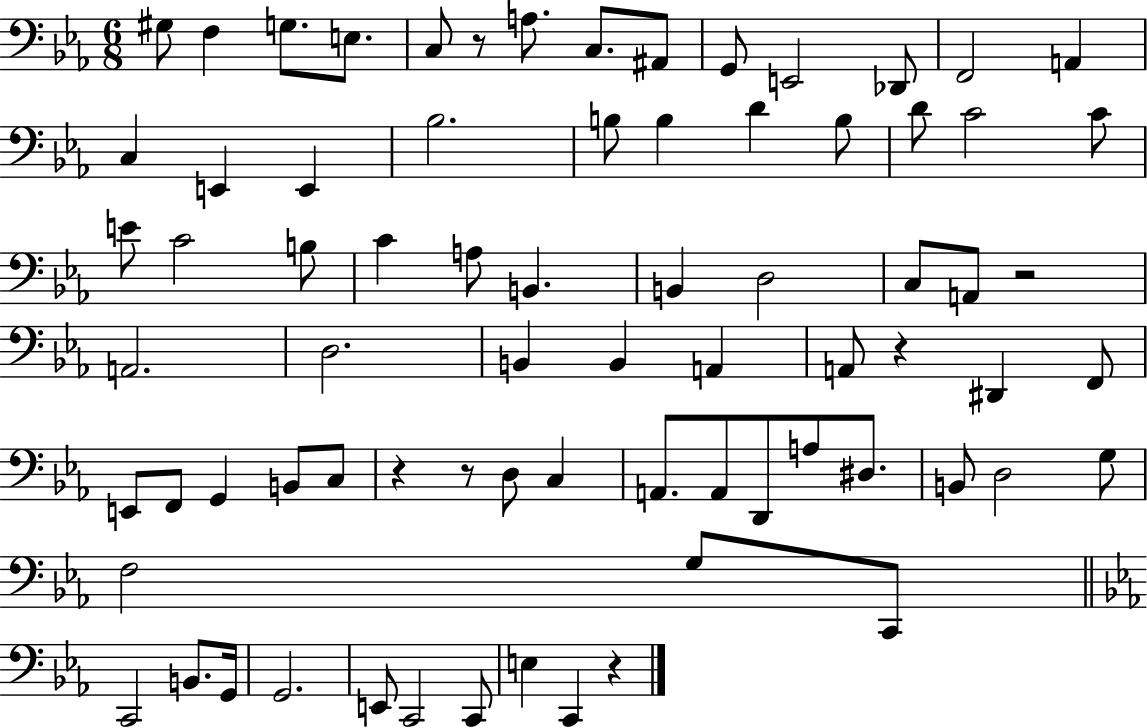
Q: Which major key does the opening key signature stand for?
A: Eb major